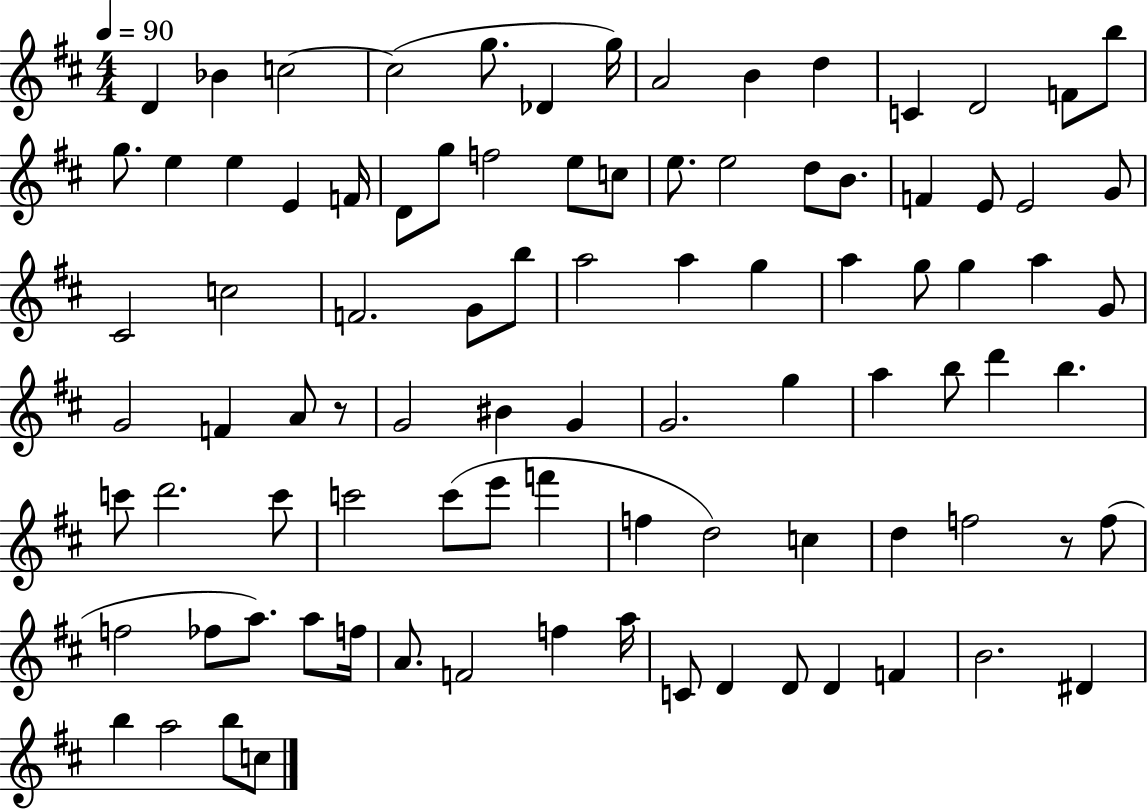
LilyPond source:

{
  \clef treble
  \numericTimeSignature
  \time 4/4
  \key d \major
  \tempo 4 = 90
  d'4 bes'4 c''2~ | c''2( g''8. des'4 g''16) | a'2 b'4 d''4 | c'4 d'2 f'8 b''8 | \break g''8. e''4 e''4 e'4 f'16 | d'8 g''8 f''2 e''8 c''8 | e''8. e''2 d''8 b'8. | f'4 e'8 e'2 g'8 | \break cis'2 c''2 | f'2. g'8 b''8 | a''2 a''4 g''4 | a''4 g''8 g''4 a''4 g'8 | \break g'2 f'4 a'8 r8 | g'2 bis'4 g'4 | g'2. g''4 | a''4 b''8 d'''4 b''4. | \break c'''8 d'''2. c'''8 | c'''2 c'''8( e'''8 f'''4 | f''4 d''2) c''4 | d''4 f''2 r8 f''8( | \break f''2 fes''8 a''8.) a''8 f''16 | a'8. f'2 f''4 a''16 | c'8 d'4 d'8 d'4 f'4 | b'2. dis'4 | \break b''4 a''2 b''8 c''8 | \bar "|."
}